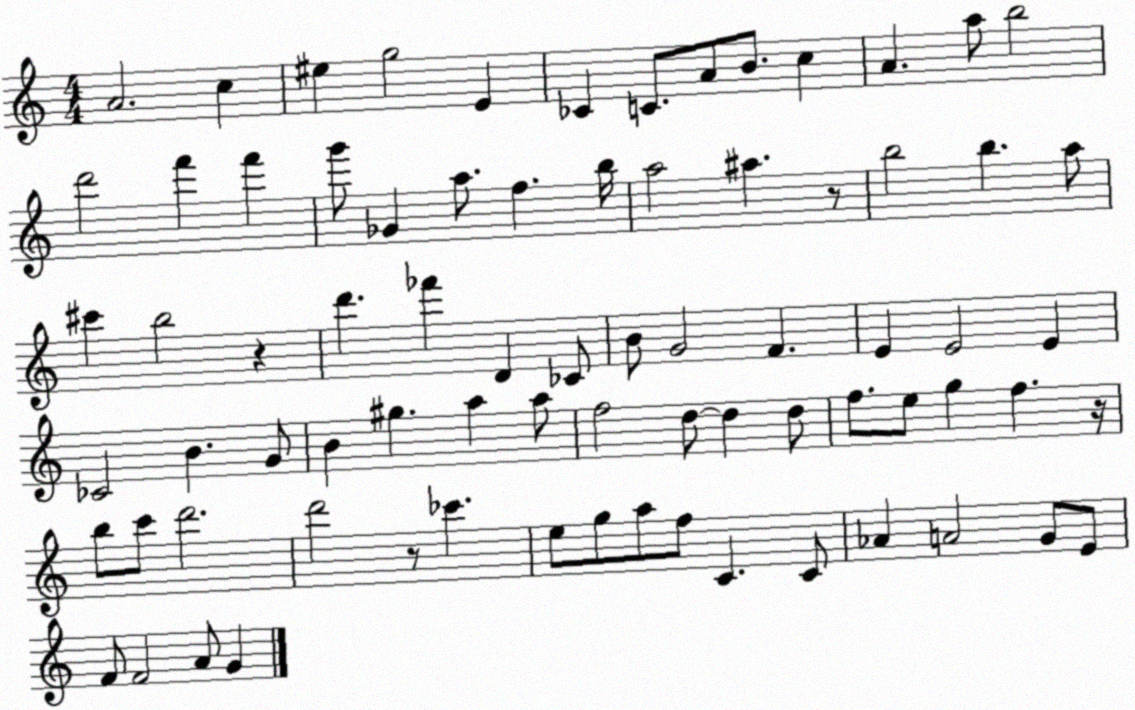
X:1
T:
M:4/4
L:1/8
K:C
A6 c2 | ^e2 g4 =E2 | _C2 =C3/2 A B3/2 =c2 | A3 a b4 |
d'4 f'2 f'2 | g' _G2 a3/2 f3 b/2 | a4 ^a3 z | b4 b3 a |
^c'2 b4 z2 | d'3 _f'2 D2 _C | B G4 F3 | E2 E4 E2 |
_C4 B3 G | B2 ^g3 a2 a | f4 d- d2 d | f3/2 e g2 f3 z/2 |
b c' d'6 | d'4 z _c'3 | e g a f C3 C | _A2 =A4 G E |
F F4 A G2 |]